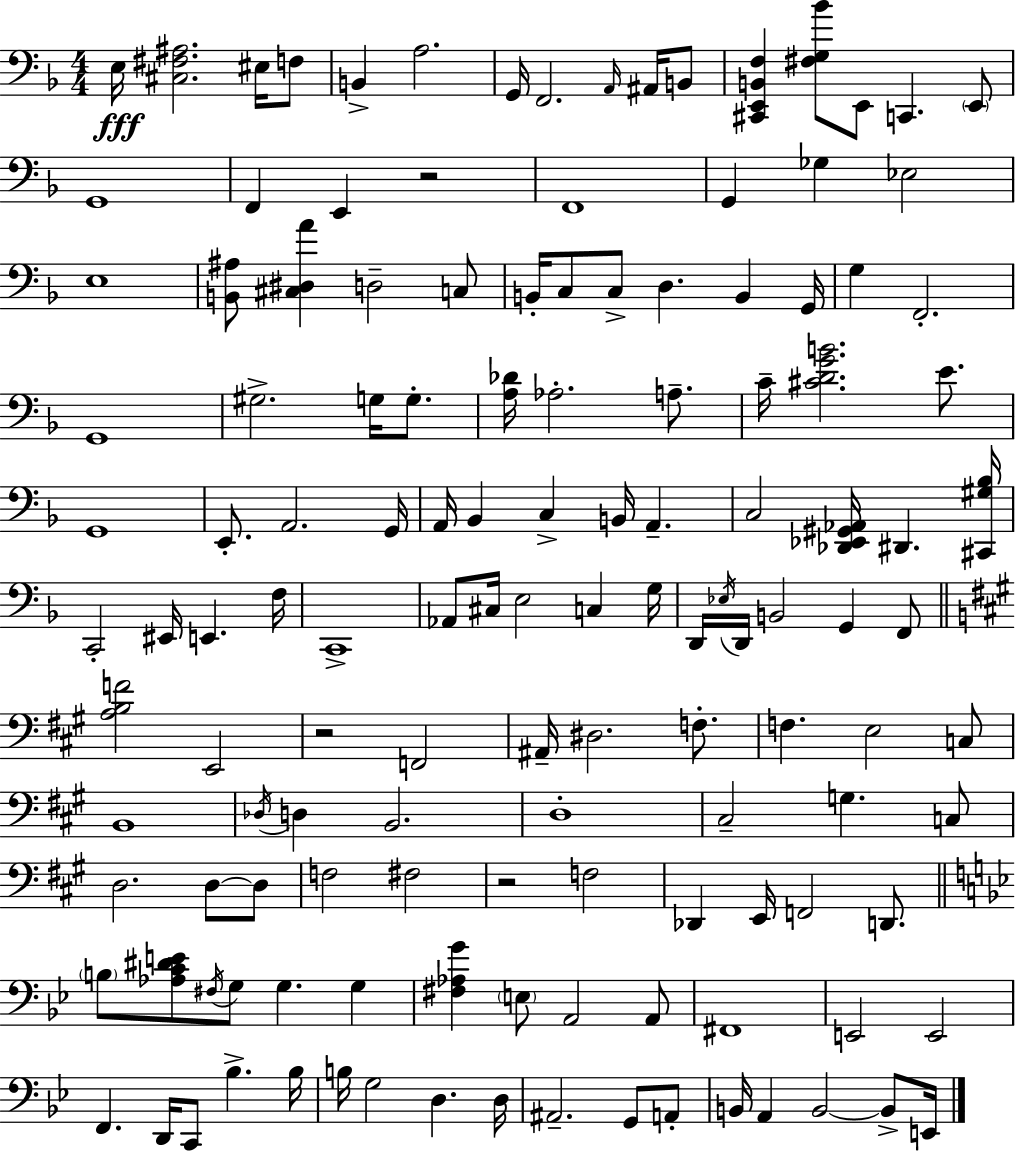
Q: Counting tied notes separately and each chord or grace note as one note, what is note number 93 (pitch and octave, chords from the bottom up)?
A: D3